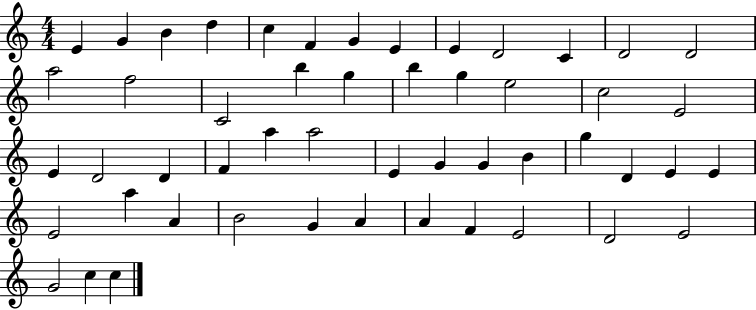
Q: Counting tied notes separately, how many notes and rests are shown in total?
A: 51